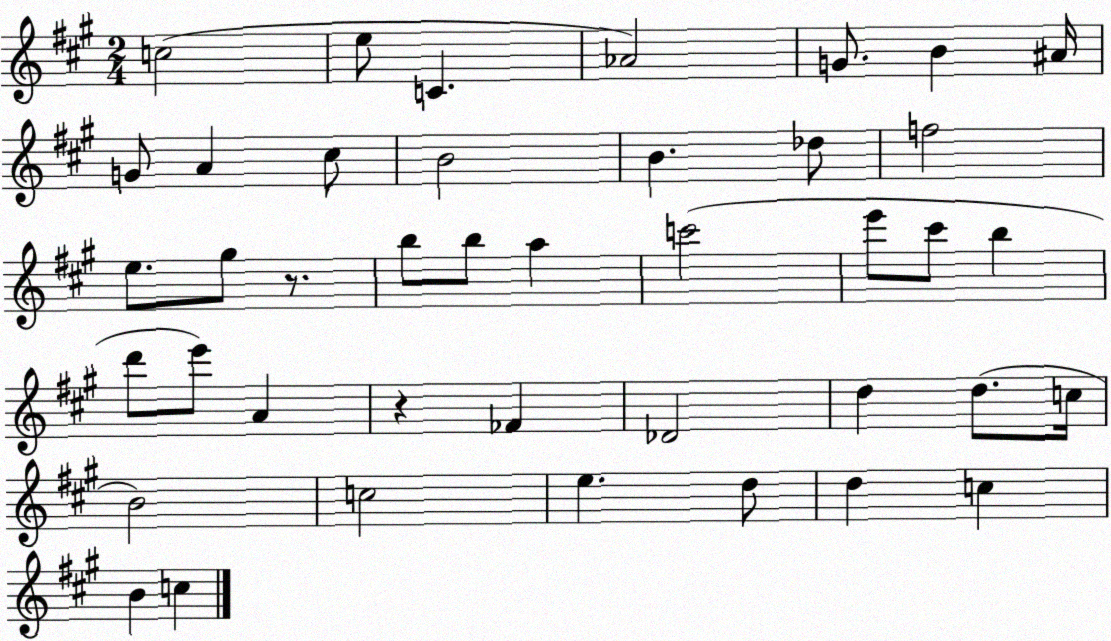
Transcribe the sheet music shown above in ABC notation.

X:1
T:
M:2/4
L:1/8
K:A
(=c4 | e =C3 | _A4) | =G3/2 B2 ^A/2 |
=G A2 c | B4 | B3 _d | =f4 |
e3/2 g z3/2 | b b a2 | (=c'4 | e' c' b2 |
d' e') A2 | z2 _F2 | _D4 | d2 (d3/2 =c/2 |
B4) | =c4 | e3 d | d2 =c2 |
B2 =c2 |]